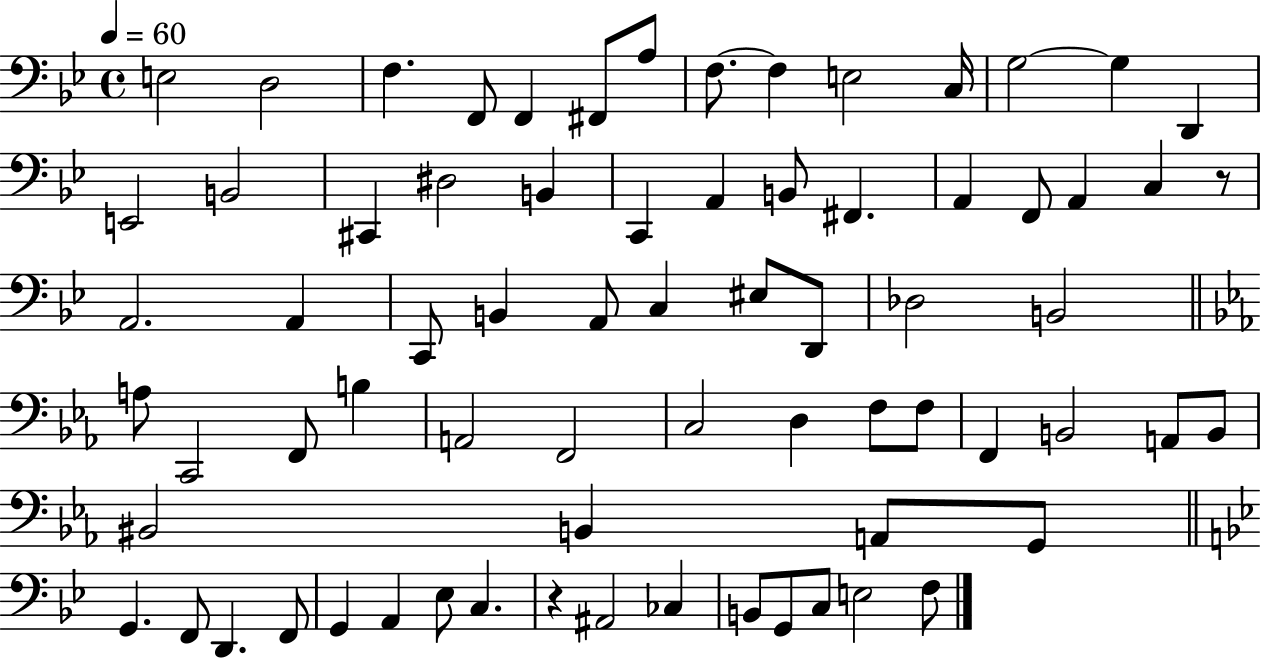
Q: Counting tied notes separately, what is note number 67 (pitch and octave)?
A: G2